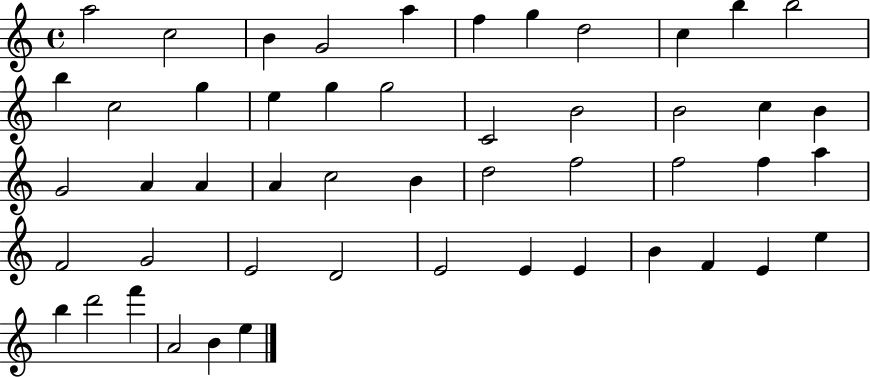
X:1
T:
M:C
L:1/8
K:C
a4 c4 | B2 G4 a2 | f2 g2 d4 | c2 b2 b4 |
b2 c4 g2 | e2 g2 g4 | C4 B4 | B4 c2 B2 |
G4 A2 A2 | A2 c4 B2 | d4 f4 | f4 f2 a2 |
F4 G4 | E4 D4 | E4 E2 E2 | B2 F2 E2 e2 |
b2 d'4 f'2 | A4 B2 e2 |]